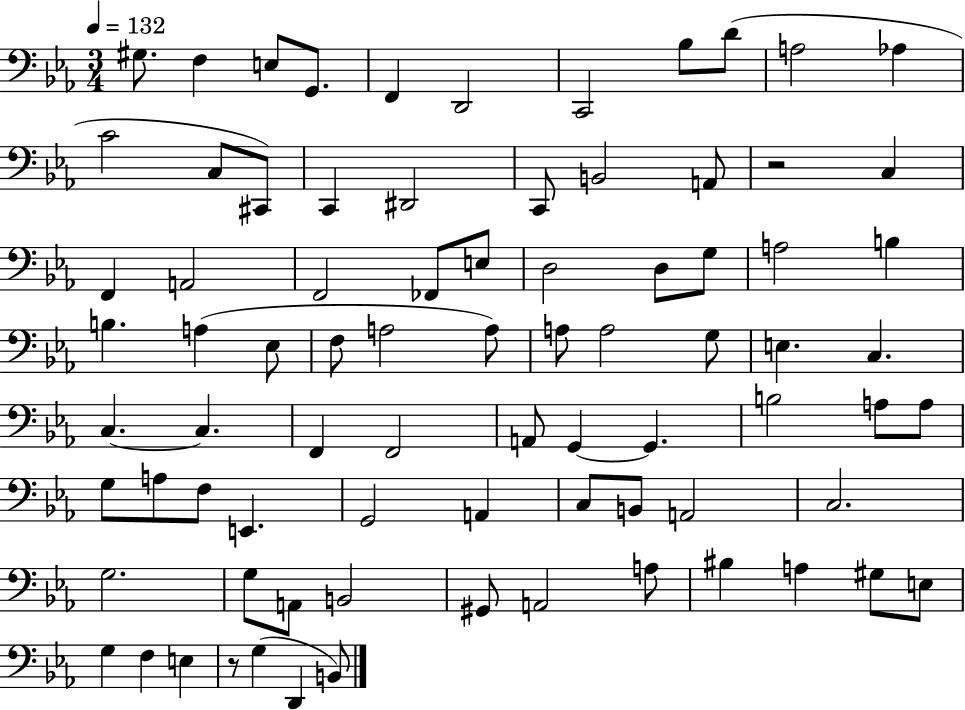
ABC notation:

X:1
T:
M:3/4
L:1/8
Q:1/4=132
K:Eb clef=bass
^G,3/2 F,2 =E, =G,,3/2 | F,,2 D,,4 | C,,4 B, (D | =A,4 _A,2 |
C4 C, ^C,,) | C,,2 ^D,,4 | C,, =B,,4 =A,, | z4 C,2 |
F,,2 =A,,4 | F,,4 _F,, =E, | D,4 D, G, | =A,4 =B,2 |
=B,3 (=A,2 E, | F, =A,4 =A,) | =A, =A,4 G, | =E,3 C,3 |
C,3- C,3 | F,,2 F,,4 | =A,, G,,2- G,,3 | =B,4 =A, =A, |
G, =A, F, =E,,3 | G,,4 =A,,2 | C, =B,, =A,,4 | C,6 |
G,6 | G, =A,, =B,,4 | ^G,, =A,,4 =A, | ^B,2 =A,2 ^G, =E, |
G,2 F,2 =E,2 | z (G,2 D,,2 =B,,) |]